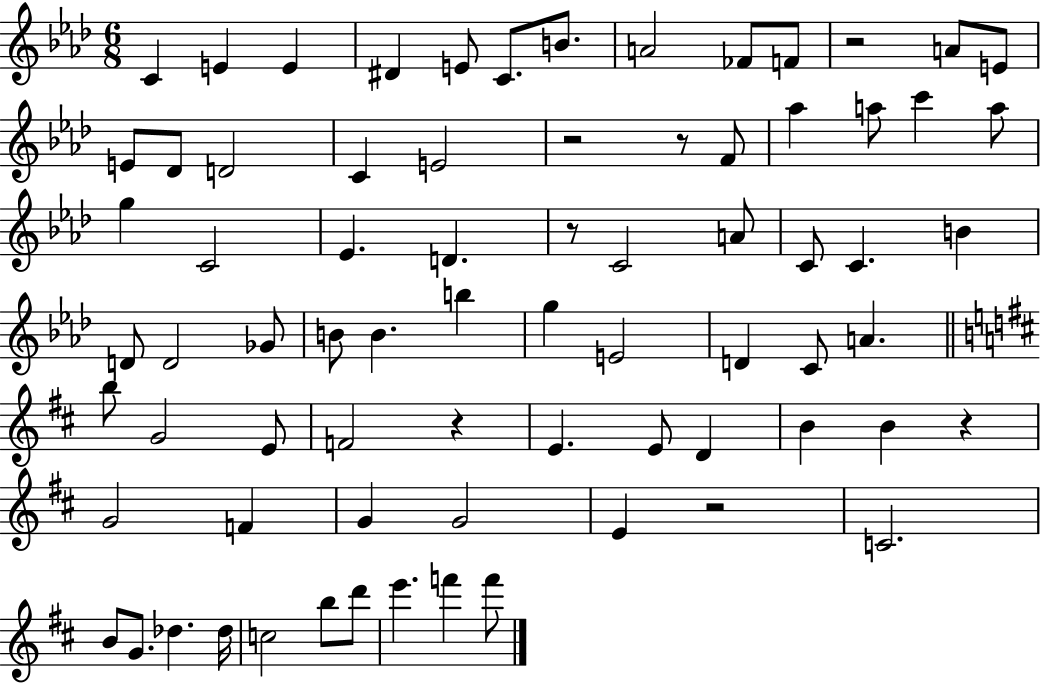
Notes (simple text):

C4/q E4/q E4/q D#4/q E4/e C4/e. B4/e. A4/h Fb4/e F4/e R/h A4/e E4/e E4/e Db4/e D4/h C4/q E4/h R/h R/e F4/e Ab5/q A5/e C6/q A5/e G5/q C4/h Eb4/q. D4/q. R/e C4/h A4/e C4/e C4/q. B4/q D4/e D4/h Gb4/e B4/e B4/q. B5/q G5/q E4/h D4/q C4/e A4/q. B5/e G4/h E4/e F4/h R/q E4/q. E4/e D4/q B4/q B4/q R/q G4/h F4/q G4/q G4/h E4/q R/h C4/h. B4/e G4/e. Db5/q. Db5/s C5/h B5/e D6/e E6/q. F6/q F6/e